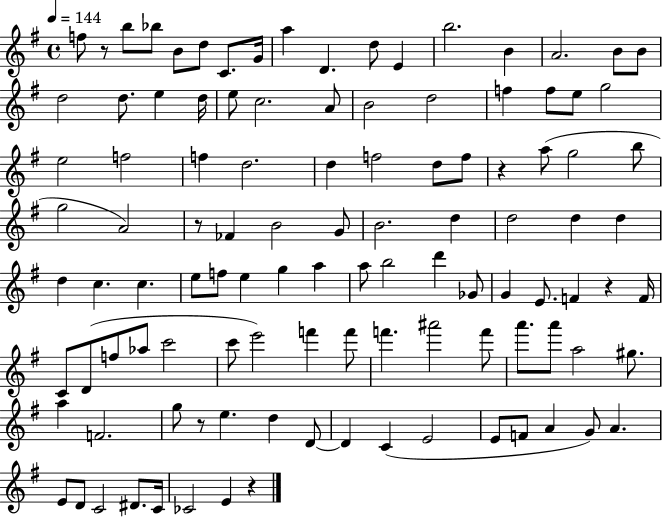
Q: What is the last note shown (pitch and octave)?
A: E4